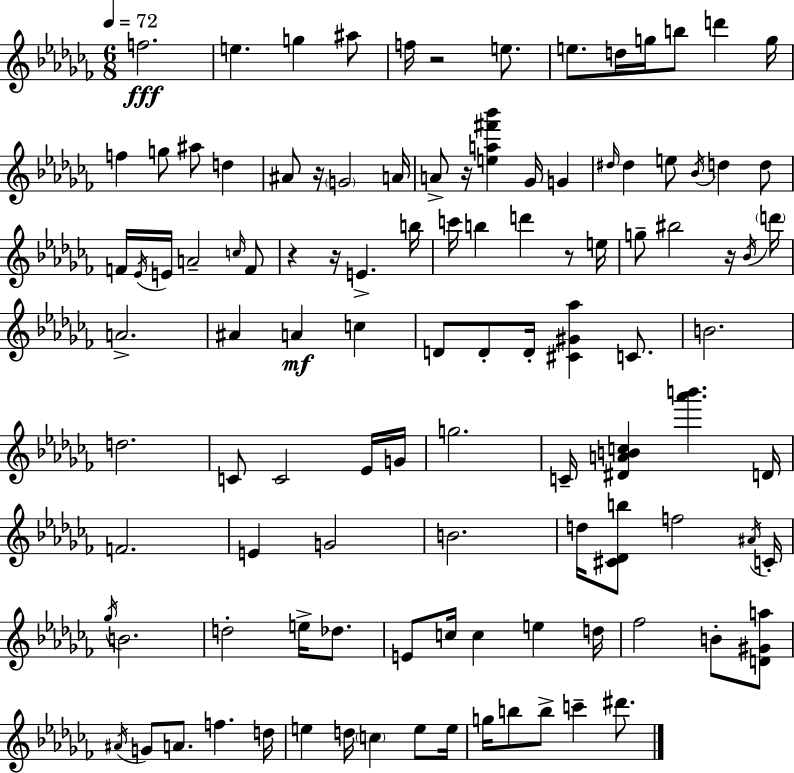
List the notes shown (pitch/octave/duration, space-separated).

F5/h. E5/q. G5/q A#5/e F5/s R/h E5/e. E5/e. D5/s G5/s B5/e D6/q G5/s F5/q G5/e A#5/e D5/q A#4/e R/s G4/h A4/s A4/e R/s [E5,A5,F#6,Bb6]/q Gb4/s G4/q {D#5/s} D#5/q E5/e {Bb4/s} D5/q D5/e F4/s {Eb4/s} E4/s A4/h {C5/s} F4/e R/q R/s E4/q. B5/s C6/s B5/q D6/q R/e E5/s G5/e B#5/h R/s {Bb4/s} D6/s A4/h. A#4/q A4/q C5/q D4/e D4/e D4/s [C#4,G#4,Ab5]/q C4/e. B4/h. D5/h. C4/e C4/h Eb4/s G4/s G5/h. C4/s [D#4,A4,B4,C5]/q [Ab6,B6]/q. D4/s F4/h. E4/q G4/h B4/h. D5/s [C#4,Db4,B5]/e F5/h {A#4/s} C4/s {Gb5/s} B4/h. D5/h E5/s Db5/e. E4/e C5/s C5/q E5/q D5/s Fb5/h B4/e [D4,G#4,A5]/e {A#4/s} G4/e A4/e. F5/q. D5/s E5/q D5/s C5/q E5/e E5/s G5/s B5/e B5/e C6/q D#6/e.